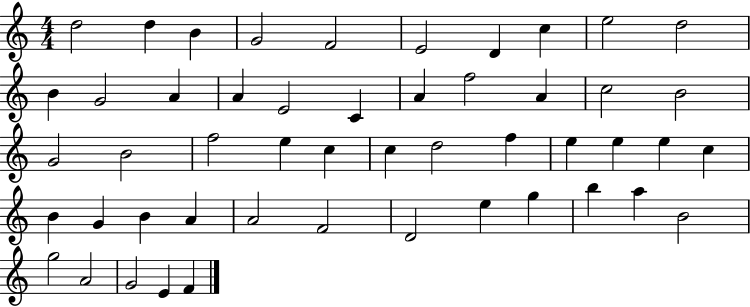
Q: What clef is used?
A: treble